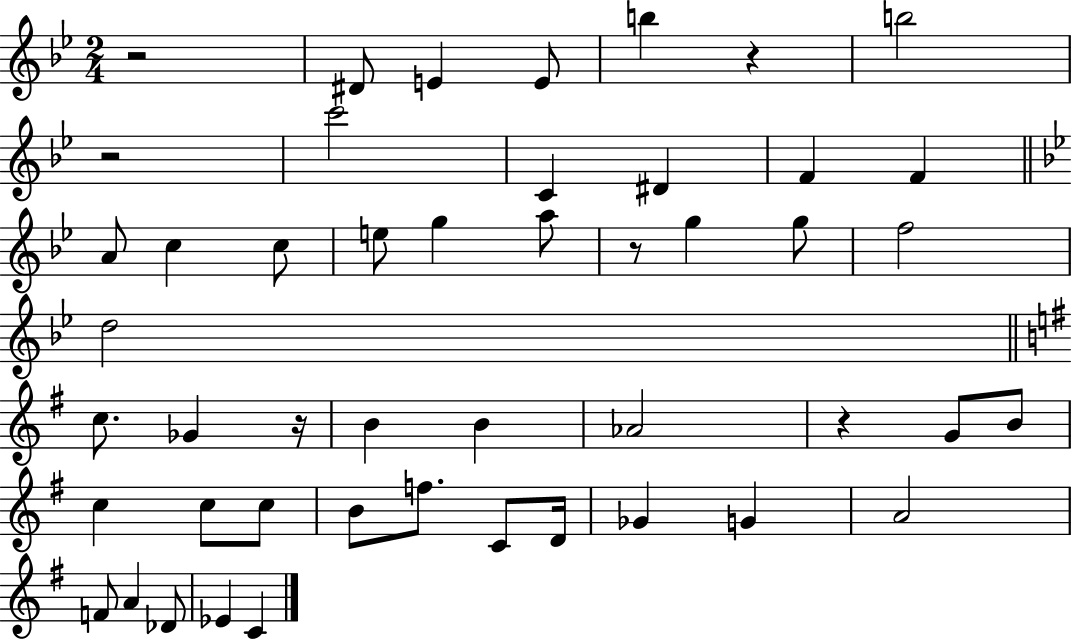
{
  \clef treble
  \numericTimeSignature
  \time 2/4
  \key bes \major
  r2 | dis'8 e'4 e'8 | b''4 r4 | b''2 | \break r2 | c'''2 | c'4 dis'4 | f'4 f'4 | \break \bar "||" \break \key bes \major a'8 c''4 c''8 | e''8 g''4 a''8 | r8 g''4 g''8 | f''2 | \break d''2 | \bar "||" \break \key g \major c''8. ges'4 r16 | b'4 b'4 | aes'2 | r4 g'8 b'8 | \break c''4 c''8 c''8 | b'8 f''8. c'8 d'16 | ges'4 g'4 | a'2 | \break f'8 a'4 des'8 | ees'4 c'4 | \bar "|."
}